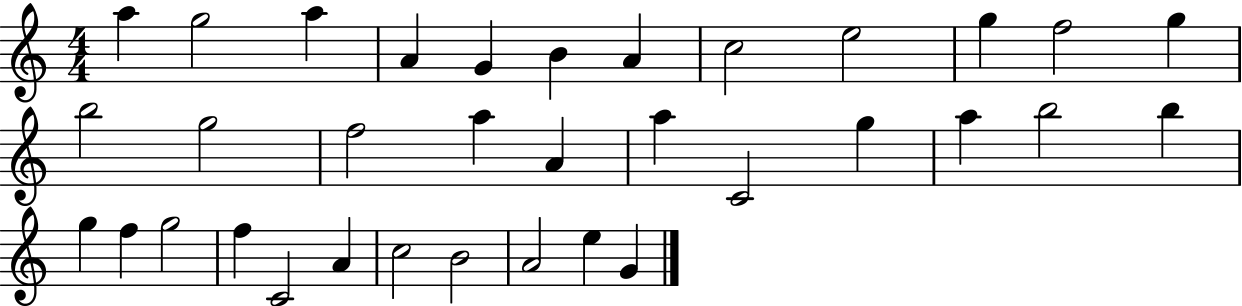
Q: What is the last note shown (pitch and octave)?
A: G4